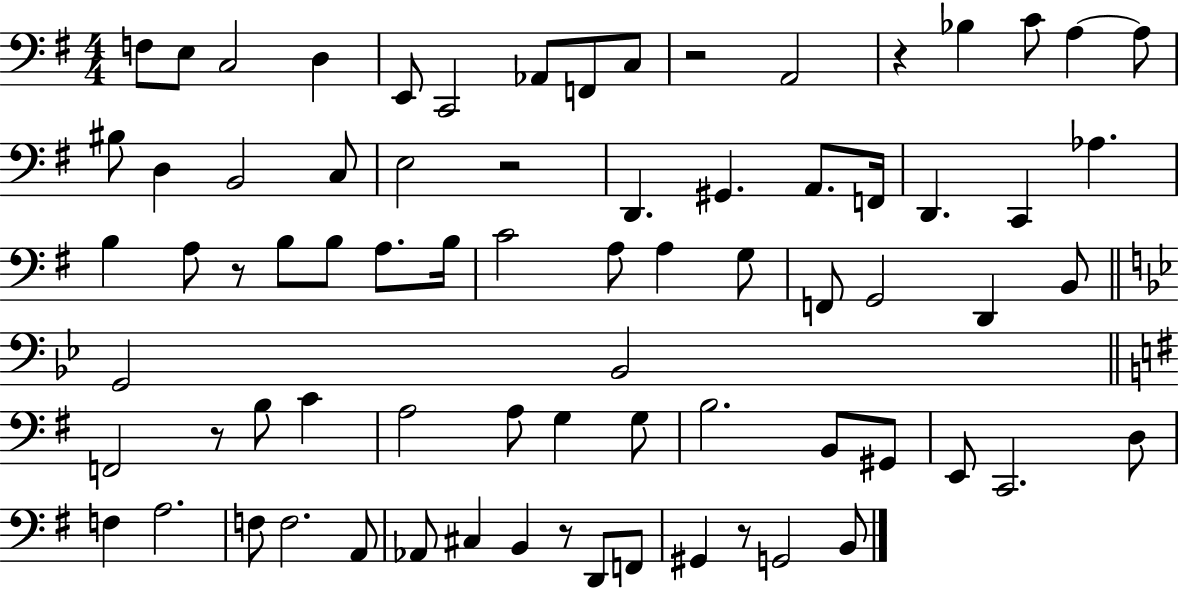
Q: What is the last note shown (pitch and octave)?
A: B2